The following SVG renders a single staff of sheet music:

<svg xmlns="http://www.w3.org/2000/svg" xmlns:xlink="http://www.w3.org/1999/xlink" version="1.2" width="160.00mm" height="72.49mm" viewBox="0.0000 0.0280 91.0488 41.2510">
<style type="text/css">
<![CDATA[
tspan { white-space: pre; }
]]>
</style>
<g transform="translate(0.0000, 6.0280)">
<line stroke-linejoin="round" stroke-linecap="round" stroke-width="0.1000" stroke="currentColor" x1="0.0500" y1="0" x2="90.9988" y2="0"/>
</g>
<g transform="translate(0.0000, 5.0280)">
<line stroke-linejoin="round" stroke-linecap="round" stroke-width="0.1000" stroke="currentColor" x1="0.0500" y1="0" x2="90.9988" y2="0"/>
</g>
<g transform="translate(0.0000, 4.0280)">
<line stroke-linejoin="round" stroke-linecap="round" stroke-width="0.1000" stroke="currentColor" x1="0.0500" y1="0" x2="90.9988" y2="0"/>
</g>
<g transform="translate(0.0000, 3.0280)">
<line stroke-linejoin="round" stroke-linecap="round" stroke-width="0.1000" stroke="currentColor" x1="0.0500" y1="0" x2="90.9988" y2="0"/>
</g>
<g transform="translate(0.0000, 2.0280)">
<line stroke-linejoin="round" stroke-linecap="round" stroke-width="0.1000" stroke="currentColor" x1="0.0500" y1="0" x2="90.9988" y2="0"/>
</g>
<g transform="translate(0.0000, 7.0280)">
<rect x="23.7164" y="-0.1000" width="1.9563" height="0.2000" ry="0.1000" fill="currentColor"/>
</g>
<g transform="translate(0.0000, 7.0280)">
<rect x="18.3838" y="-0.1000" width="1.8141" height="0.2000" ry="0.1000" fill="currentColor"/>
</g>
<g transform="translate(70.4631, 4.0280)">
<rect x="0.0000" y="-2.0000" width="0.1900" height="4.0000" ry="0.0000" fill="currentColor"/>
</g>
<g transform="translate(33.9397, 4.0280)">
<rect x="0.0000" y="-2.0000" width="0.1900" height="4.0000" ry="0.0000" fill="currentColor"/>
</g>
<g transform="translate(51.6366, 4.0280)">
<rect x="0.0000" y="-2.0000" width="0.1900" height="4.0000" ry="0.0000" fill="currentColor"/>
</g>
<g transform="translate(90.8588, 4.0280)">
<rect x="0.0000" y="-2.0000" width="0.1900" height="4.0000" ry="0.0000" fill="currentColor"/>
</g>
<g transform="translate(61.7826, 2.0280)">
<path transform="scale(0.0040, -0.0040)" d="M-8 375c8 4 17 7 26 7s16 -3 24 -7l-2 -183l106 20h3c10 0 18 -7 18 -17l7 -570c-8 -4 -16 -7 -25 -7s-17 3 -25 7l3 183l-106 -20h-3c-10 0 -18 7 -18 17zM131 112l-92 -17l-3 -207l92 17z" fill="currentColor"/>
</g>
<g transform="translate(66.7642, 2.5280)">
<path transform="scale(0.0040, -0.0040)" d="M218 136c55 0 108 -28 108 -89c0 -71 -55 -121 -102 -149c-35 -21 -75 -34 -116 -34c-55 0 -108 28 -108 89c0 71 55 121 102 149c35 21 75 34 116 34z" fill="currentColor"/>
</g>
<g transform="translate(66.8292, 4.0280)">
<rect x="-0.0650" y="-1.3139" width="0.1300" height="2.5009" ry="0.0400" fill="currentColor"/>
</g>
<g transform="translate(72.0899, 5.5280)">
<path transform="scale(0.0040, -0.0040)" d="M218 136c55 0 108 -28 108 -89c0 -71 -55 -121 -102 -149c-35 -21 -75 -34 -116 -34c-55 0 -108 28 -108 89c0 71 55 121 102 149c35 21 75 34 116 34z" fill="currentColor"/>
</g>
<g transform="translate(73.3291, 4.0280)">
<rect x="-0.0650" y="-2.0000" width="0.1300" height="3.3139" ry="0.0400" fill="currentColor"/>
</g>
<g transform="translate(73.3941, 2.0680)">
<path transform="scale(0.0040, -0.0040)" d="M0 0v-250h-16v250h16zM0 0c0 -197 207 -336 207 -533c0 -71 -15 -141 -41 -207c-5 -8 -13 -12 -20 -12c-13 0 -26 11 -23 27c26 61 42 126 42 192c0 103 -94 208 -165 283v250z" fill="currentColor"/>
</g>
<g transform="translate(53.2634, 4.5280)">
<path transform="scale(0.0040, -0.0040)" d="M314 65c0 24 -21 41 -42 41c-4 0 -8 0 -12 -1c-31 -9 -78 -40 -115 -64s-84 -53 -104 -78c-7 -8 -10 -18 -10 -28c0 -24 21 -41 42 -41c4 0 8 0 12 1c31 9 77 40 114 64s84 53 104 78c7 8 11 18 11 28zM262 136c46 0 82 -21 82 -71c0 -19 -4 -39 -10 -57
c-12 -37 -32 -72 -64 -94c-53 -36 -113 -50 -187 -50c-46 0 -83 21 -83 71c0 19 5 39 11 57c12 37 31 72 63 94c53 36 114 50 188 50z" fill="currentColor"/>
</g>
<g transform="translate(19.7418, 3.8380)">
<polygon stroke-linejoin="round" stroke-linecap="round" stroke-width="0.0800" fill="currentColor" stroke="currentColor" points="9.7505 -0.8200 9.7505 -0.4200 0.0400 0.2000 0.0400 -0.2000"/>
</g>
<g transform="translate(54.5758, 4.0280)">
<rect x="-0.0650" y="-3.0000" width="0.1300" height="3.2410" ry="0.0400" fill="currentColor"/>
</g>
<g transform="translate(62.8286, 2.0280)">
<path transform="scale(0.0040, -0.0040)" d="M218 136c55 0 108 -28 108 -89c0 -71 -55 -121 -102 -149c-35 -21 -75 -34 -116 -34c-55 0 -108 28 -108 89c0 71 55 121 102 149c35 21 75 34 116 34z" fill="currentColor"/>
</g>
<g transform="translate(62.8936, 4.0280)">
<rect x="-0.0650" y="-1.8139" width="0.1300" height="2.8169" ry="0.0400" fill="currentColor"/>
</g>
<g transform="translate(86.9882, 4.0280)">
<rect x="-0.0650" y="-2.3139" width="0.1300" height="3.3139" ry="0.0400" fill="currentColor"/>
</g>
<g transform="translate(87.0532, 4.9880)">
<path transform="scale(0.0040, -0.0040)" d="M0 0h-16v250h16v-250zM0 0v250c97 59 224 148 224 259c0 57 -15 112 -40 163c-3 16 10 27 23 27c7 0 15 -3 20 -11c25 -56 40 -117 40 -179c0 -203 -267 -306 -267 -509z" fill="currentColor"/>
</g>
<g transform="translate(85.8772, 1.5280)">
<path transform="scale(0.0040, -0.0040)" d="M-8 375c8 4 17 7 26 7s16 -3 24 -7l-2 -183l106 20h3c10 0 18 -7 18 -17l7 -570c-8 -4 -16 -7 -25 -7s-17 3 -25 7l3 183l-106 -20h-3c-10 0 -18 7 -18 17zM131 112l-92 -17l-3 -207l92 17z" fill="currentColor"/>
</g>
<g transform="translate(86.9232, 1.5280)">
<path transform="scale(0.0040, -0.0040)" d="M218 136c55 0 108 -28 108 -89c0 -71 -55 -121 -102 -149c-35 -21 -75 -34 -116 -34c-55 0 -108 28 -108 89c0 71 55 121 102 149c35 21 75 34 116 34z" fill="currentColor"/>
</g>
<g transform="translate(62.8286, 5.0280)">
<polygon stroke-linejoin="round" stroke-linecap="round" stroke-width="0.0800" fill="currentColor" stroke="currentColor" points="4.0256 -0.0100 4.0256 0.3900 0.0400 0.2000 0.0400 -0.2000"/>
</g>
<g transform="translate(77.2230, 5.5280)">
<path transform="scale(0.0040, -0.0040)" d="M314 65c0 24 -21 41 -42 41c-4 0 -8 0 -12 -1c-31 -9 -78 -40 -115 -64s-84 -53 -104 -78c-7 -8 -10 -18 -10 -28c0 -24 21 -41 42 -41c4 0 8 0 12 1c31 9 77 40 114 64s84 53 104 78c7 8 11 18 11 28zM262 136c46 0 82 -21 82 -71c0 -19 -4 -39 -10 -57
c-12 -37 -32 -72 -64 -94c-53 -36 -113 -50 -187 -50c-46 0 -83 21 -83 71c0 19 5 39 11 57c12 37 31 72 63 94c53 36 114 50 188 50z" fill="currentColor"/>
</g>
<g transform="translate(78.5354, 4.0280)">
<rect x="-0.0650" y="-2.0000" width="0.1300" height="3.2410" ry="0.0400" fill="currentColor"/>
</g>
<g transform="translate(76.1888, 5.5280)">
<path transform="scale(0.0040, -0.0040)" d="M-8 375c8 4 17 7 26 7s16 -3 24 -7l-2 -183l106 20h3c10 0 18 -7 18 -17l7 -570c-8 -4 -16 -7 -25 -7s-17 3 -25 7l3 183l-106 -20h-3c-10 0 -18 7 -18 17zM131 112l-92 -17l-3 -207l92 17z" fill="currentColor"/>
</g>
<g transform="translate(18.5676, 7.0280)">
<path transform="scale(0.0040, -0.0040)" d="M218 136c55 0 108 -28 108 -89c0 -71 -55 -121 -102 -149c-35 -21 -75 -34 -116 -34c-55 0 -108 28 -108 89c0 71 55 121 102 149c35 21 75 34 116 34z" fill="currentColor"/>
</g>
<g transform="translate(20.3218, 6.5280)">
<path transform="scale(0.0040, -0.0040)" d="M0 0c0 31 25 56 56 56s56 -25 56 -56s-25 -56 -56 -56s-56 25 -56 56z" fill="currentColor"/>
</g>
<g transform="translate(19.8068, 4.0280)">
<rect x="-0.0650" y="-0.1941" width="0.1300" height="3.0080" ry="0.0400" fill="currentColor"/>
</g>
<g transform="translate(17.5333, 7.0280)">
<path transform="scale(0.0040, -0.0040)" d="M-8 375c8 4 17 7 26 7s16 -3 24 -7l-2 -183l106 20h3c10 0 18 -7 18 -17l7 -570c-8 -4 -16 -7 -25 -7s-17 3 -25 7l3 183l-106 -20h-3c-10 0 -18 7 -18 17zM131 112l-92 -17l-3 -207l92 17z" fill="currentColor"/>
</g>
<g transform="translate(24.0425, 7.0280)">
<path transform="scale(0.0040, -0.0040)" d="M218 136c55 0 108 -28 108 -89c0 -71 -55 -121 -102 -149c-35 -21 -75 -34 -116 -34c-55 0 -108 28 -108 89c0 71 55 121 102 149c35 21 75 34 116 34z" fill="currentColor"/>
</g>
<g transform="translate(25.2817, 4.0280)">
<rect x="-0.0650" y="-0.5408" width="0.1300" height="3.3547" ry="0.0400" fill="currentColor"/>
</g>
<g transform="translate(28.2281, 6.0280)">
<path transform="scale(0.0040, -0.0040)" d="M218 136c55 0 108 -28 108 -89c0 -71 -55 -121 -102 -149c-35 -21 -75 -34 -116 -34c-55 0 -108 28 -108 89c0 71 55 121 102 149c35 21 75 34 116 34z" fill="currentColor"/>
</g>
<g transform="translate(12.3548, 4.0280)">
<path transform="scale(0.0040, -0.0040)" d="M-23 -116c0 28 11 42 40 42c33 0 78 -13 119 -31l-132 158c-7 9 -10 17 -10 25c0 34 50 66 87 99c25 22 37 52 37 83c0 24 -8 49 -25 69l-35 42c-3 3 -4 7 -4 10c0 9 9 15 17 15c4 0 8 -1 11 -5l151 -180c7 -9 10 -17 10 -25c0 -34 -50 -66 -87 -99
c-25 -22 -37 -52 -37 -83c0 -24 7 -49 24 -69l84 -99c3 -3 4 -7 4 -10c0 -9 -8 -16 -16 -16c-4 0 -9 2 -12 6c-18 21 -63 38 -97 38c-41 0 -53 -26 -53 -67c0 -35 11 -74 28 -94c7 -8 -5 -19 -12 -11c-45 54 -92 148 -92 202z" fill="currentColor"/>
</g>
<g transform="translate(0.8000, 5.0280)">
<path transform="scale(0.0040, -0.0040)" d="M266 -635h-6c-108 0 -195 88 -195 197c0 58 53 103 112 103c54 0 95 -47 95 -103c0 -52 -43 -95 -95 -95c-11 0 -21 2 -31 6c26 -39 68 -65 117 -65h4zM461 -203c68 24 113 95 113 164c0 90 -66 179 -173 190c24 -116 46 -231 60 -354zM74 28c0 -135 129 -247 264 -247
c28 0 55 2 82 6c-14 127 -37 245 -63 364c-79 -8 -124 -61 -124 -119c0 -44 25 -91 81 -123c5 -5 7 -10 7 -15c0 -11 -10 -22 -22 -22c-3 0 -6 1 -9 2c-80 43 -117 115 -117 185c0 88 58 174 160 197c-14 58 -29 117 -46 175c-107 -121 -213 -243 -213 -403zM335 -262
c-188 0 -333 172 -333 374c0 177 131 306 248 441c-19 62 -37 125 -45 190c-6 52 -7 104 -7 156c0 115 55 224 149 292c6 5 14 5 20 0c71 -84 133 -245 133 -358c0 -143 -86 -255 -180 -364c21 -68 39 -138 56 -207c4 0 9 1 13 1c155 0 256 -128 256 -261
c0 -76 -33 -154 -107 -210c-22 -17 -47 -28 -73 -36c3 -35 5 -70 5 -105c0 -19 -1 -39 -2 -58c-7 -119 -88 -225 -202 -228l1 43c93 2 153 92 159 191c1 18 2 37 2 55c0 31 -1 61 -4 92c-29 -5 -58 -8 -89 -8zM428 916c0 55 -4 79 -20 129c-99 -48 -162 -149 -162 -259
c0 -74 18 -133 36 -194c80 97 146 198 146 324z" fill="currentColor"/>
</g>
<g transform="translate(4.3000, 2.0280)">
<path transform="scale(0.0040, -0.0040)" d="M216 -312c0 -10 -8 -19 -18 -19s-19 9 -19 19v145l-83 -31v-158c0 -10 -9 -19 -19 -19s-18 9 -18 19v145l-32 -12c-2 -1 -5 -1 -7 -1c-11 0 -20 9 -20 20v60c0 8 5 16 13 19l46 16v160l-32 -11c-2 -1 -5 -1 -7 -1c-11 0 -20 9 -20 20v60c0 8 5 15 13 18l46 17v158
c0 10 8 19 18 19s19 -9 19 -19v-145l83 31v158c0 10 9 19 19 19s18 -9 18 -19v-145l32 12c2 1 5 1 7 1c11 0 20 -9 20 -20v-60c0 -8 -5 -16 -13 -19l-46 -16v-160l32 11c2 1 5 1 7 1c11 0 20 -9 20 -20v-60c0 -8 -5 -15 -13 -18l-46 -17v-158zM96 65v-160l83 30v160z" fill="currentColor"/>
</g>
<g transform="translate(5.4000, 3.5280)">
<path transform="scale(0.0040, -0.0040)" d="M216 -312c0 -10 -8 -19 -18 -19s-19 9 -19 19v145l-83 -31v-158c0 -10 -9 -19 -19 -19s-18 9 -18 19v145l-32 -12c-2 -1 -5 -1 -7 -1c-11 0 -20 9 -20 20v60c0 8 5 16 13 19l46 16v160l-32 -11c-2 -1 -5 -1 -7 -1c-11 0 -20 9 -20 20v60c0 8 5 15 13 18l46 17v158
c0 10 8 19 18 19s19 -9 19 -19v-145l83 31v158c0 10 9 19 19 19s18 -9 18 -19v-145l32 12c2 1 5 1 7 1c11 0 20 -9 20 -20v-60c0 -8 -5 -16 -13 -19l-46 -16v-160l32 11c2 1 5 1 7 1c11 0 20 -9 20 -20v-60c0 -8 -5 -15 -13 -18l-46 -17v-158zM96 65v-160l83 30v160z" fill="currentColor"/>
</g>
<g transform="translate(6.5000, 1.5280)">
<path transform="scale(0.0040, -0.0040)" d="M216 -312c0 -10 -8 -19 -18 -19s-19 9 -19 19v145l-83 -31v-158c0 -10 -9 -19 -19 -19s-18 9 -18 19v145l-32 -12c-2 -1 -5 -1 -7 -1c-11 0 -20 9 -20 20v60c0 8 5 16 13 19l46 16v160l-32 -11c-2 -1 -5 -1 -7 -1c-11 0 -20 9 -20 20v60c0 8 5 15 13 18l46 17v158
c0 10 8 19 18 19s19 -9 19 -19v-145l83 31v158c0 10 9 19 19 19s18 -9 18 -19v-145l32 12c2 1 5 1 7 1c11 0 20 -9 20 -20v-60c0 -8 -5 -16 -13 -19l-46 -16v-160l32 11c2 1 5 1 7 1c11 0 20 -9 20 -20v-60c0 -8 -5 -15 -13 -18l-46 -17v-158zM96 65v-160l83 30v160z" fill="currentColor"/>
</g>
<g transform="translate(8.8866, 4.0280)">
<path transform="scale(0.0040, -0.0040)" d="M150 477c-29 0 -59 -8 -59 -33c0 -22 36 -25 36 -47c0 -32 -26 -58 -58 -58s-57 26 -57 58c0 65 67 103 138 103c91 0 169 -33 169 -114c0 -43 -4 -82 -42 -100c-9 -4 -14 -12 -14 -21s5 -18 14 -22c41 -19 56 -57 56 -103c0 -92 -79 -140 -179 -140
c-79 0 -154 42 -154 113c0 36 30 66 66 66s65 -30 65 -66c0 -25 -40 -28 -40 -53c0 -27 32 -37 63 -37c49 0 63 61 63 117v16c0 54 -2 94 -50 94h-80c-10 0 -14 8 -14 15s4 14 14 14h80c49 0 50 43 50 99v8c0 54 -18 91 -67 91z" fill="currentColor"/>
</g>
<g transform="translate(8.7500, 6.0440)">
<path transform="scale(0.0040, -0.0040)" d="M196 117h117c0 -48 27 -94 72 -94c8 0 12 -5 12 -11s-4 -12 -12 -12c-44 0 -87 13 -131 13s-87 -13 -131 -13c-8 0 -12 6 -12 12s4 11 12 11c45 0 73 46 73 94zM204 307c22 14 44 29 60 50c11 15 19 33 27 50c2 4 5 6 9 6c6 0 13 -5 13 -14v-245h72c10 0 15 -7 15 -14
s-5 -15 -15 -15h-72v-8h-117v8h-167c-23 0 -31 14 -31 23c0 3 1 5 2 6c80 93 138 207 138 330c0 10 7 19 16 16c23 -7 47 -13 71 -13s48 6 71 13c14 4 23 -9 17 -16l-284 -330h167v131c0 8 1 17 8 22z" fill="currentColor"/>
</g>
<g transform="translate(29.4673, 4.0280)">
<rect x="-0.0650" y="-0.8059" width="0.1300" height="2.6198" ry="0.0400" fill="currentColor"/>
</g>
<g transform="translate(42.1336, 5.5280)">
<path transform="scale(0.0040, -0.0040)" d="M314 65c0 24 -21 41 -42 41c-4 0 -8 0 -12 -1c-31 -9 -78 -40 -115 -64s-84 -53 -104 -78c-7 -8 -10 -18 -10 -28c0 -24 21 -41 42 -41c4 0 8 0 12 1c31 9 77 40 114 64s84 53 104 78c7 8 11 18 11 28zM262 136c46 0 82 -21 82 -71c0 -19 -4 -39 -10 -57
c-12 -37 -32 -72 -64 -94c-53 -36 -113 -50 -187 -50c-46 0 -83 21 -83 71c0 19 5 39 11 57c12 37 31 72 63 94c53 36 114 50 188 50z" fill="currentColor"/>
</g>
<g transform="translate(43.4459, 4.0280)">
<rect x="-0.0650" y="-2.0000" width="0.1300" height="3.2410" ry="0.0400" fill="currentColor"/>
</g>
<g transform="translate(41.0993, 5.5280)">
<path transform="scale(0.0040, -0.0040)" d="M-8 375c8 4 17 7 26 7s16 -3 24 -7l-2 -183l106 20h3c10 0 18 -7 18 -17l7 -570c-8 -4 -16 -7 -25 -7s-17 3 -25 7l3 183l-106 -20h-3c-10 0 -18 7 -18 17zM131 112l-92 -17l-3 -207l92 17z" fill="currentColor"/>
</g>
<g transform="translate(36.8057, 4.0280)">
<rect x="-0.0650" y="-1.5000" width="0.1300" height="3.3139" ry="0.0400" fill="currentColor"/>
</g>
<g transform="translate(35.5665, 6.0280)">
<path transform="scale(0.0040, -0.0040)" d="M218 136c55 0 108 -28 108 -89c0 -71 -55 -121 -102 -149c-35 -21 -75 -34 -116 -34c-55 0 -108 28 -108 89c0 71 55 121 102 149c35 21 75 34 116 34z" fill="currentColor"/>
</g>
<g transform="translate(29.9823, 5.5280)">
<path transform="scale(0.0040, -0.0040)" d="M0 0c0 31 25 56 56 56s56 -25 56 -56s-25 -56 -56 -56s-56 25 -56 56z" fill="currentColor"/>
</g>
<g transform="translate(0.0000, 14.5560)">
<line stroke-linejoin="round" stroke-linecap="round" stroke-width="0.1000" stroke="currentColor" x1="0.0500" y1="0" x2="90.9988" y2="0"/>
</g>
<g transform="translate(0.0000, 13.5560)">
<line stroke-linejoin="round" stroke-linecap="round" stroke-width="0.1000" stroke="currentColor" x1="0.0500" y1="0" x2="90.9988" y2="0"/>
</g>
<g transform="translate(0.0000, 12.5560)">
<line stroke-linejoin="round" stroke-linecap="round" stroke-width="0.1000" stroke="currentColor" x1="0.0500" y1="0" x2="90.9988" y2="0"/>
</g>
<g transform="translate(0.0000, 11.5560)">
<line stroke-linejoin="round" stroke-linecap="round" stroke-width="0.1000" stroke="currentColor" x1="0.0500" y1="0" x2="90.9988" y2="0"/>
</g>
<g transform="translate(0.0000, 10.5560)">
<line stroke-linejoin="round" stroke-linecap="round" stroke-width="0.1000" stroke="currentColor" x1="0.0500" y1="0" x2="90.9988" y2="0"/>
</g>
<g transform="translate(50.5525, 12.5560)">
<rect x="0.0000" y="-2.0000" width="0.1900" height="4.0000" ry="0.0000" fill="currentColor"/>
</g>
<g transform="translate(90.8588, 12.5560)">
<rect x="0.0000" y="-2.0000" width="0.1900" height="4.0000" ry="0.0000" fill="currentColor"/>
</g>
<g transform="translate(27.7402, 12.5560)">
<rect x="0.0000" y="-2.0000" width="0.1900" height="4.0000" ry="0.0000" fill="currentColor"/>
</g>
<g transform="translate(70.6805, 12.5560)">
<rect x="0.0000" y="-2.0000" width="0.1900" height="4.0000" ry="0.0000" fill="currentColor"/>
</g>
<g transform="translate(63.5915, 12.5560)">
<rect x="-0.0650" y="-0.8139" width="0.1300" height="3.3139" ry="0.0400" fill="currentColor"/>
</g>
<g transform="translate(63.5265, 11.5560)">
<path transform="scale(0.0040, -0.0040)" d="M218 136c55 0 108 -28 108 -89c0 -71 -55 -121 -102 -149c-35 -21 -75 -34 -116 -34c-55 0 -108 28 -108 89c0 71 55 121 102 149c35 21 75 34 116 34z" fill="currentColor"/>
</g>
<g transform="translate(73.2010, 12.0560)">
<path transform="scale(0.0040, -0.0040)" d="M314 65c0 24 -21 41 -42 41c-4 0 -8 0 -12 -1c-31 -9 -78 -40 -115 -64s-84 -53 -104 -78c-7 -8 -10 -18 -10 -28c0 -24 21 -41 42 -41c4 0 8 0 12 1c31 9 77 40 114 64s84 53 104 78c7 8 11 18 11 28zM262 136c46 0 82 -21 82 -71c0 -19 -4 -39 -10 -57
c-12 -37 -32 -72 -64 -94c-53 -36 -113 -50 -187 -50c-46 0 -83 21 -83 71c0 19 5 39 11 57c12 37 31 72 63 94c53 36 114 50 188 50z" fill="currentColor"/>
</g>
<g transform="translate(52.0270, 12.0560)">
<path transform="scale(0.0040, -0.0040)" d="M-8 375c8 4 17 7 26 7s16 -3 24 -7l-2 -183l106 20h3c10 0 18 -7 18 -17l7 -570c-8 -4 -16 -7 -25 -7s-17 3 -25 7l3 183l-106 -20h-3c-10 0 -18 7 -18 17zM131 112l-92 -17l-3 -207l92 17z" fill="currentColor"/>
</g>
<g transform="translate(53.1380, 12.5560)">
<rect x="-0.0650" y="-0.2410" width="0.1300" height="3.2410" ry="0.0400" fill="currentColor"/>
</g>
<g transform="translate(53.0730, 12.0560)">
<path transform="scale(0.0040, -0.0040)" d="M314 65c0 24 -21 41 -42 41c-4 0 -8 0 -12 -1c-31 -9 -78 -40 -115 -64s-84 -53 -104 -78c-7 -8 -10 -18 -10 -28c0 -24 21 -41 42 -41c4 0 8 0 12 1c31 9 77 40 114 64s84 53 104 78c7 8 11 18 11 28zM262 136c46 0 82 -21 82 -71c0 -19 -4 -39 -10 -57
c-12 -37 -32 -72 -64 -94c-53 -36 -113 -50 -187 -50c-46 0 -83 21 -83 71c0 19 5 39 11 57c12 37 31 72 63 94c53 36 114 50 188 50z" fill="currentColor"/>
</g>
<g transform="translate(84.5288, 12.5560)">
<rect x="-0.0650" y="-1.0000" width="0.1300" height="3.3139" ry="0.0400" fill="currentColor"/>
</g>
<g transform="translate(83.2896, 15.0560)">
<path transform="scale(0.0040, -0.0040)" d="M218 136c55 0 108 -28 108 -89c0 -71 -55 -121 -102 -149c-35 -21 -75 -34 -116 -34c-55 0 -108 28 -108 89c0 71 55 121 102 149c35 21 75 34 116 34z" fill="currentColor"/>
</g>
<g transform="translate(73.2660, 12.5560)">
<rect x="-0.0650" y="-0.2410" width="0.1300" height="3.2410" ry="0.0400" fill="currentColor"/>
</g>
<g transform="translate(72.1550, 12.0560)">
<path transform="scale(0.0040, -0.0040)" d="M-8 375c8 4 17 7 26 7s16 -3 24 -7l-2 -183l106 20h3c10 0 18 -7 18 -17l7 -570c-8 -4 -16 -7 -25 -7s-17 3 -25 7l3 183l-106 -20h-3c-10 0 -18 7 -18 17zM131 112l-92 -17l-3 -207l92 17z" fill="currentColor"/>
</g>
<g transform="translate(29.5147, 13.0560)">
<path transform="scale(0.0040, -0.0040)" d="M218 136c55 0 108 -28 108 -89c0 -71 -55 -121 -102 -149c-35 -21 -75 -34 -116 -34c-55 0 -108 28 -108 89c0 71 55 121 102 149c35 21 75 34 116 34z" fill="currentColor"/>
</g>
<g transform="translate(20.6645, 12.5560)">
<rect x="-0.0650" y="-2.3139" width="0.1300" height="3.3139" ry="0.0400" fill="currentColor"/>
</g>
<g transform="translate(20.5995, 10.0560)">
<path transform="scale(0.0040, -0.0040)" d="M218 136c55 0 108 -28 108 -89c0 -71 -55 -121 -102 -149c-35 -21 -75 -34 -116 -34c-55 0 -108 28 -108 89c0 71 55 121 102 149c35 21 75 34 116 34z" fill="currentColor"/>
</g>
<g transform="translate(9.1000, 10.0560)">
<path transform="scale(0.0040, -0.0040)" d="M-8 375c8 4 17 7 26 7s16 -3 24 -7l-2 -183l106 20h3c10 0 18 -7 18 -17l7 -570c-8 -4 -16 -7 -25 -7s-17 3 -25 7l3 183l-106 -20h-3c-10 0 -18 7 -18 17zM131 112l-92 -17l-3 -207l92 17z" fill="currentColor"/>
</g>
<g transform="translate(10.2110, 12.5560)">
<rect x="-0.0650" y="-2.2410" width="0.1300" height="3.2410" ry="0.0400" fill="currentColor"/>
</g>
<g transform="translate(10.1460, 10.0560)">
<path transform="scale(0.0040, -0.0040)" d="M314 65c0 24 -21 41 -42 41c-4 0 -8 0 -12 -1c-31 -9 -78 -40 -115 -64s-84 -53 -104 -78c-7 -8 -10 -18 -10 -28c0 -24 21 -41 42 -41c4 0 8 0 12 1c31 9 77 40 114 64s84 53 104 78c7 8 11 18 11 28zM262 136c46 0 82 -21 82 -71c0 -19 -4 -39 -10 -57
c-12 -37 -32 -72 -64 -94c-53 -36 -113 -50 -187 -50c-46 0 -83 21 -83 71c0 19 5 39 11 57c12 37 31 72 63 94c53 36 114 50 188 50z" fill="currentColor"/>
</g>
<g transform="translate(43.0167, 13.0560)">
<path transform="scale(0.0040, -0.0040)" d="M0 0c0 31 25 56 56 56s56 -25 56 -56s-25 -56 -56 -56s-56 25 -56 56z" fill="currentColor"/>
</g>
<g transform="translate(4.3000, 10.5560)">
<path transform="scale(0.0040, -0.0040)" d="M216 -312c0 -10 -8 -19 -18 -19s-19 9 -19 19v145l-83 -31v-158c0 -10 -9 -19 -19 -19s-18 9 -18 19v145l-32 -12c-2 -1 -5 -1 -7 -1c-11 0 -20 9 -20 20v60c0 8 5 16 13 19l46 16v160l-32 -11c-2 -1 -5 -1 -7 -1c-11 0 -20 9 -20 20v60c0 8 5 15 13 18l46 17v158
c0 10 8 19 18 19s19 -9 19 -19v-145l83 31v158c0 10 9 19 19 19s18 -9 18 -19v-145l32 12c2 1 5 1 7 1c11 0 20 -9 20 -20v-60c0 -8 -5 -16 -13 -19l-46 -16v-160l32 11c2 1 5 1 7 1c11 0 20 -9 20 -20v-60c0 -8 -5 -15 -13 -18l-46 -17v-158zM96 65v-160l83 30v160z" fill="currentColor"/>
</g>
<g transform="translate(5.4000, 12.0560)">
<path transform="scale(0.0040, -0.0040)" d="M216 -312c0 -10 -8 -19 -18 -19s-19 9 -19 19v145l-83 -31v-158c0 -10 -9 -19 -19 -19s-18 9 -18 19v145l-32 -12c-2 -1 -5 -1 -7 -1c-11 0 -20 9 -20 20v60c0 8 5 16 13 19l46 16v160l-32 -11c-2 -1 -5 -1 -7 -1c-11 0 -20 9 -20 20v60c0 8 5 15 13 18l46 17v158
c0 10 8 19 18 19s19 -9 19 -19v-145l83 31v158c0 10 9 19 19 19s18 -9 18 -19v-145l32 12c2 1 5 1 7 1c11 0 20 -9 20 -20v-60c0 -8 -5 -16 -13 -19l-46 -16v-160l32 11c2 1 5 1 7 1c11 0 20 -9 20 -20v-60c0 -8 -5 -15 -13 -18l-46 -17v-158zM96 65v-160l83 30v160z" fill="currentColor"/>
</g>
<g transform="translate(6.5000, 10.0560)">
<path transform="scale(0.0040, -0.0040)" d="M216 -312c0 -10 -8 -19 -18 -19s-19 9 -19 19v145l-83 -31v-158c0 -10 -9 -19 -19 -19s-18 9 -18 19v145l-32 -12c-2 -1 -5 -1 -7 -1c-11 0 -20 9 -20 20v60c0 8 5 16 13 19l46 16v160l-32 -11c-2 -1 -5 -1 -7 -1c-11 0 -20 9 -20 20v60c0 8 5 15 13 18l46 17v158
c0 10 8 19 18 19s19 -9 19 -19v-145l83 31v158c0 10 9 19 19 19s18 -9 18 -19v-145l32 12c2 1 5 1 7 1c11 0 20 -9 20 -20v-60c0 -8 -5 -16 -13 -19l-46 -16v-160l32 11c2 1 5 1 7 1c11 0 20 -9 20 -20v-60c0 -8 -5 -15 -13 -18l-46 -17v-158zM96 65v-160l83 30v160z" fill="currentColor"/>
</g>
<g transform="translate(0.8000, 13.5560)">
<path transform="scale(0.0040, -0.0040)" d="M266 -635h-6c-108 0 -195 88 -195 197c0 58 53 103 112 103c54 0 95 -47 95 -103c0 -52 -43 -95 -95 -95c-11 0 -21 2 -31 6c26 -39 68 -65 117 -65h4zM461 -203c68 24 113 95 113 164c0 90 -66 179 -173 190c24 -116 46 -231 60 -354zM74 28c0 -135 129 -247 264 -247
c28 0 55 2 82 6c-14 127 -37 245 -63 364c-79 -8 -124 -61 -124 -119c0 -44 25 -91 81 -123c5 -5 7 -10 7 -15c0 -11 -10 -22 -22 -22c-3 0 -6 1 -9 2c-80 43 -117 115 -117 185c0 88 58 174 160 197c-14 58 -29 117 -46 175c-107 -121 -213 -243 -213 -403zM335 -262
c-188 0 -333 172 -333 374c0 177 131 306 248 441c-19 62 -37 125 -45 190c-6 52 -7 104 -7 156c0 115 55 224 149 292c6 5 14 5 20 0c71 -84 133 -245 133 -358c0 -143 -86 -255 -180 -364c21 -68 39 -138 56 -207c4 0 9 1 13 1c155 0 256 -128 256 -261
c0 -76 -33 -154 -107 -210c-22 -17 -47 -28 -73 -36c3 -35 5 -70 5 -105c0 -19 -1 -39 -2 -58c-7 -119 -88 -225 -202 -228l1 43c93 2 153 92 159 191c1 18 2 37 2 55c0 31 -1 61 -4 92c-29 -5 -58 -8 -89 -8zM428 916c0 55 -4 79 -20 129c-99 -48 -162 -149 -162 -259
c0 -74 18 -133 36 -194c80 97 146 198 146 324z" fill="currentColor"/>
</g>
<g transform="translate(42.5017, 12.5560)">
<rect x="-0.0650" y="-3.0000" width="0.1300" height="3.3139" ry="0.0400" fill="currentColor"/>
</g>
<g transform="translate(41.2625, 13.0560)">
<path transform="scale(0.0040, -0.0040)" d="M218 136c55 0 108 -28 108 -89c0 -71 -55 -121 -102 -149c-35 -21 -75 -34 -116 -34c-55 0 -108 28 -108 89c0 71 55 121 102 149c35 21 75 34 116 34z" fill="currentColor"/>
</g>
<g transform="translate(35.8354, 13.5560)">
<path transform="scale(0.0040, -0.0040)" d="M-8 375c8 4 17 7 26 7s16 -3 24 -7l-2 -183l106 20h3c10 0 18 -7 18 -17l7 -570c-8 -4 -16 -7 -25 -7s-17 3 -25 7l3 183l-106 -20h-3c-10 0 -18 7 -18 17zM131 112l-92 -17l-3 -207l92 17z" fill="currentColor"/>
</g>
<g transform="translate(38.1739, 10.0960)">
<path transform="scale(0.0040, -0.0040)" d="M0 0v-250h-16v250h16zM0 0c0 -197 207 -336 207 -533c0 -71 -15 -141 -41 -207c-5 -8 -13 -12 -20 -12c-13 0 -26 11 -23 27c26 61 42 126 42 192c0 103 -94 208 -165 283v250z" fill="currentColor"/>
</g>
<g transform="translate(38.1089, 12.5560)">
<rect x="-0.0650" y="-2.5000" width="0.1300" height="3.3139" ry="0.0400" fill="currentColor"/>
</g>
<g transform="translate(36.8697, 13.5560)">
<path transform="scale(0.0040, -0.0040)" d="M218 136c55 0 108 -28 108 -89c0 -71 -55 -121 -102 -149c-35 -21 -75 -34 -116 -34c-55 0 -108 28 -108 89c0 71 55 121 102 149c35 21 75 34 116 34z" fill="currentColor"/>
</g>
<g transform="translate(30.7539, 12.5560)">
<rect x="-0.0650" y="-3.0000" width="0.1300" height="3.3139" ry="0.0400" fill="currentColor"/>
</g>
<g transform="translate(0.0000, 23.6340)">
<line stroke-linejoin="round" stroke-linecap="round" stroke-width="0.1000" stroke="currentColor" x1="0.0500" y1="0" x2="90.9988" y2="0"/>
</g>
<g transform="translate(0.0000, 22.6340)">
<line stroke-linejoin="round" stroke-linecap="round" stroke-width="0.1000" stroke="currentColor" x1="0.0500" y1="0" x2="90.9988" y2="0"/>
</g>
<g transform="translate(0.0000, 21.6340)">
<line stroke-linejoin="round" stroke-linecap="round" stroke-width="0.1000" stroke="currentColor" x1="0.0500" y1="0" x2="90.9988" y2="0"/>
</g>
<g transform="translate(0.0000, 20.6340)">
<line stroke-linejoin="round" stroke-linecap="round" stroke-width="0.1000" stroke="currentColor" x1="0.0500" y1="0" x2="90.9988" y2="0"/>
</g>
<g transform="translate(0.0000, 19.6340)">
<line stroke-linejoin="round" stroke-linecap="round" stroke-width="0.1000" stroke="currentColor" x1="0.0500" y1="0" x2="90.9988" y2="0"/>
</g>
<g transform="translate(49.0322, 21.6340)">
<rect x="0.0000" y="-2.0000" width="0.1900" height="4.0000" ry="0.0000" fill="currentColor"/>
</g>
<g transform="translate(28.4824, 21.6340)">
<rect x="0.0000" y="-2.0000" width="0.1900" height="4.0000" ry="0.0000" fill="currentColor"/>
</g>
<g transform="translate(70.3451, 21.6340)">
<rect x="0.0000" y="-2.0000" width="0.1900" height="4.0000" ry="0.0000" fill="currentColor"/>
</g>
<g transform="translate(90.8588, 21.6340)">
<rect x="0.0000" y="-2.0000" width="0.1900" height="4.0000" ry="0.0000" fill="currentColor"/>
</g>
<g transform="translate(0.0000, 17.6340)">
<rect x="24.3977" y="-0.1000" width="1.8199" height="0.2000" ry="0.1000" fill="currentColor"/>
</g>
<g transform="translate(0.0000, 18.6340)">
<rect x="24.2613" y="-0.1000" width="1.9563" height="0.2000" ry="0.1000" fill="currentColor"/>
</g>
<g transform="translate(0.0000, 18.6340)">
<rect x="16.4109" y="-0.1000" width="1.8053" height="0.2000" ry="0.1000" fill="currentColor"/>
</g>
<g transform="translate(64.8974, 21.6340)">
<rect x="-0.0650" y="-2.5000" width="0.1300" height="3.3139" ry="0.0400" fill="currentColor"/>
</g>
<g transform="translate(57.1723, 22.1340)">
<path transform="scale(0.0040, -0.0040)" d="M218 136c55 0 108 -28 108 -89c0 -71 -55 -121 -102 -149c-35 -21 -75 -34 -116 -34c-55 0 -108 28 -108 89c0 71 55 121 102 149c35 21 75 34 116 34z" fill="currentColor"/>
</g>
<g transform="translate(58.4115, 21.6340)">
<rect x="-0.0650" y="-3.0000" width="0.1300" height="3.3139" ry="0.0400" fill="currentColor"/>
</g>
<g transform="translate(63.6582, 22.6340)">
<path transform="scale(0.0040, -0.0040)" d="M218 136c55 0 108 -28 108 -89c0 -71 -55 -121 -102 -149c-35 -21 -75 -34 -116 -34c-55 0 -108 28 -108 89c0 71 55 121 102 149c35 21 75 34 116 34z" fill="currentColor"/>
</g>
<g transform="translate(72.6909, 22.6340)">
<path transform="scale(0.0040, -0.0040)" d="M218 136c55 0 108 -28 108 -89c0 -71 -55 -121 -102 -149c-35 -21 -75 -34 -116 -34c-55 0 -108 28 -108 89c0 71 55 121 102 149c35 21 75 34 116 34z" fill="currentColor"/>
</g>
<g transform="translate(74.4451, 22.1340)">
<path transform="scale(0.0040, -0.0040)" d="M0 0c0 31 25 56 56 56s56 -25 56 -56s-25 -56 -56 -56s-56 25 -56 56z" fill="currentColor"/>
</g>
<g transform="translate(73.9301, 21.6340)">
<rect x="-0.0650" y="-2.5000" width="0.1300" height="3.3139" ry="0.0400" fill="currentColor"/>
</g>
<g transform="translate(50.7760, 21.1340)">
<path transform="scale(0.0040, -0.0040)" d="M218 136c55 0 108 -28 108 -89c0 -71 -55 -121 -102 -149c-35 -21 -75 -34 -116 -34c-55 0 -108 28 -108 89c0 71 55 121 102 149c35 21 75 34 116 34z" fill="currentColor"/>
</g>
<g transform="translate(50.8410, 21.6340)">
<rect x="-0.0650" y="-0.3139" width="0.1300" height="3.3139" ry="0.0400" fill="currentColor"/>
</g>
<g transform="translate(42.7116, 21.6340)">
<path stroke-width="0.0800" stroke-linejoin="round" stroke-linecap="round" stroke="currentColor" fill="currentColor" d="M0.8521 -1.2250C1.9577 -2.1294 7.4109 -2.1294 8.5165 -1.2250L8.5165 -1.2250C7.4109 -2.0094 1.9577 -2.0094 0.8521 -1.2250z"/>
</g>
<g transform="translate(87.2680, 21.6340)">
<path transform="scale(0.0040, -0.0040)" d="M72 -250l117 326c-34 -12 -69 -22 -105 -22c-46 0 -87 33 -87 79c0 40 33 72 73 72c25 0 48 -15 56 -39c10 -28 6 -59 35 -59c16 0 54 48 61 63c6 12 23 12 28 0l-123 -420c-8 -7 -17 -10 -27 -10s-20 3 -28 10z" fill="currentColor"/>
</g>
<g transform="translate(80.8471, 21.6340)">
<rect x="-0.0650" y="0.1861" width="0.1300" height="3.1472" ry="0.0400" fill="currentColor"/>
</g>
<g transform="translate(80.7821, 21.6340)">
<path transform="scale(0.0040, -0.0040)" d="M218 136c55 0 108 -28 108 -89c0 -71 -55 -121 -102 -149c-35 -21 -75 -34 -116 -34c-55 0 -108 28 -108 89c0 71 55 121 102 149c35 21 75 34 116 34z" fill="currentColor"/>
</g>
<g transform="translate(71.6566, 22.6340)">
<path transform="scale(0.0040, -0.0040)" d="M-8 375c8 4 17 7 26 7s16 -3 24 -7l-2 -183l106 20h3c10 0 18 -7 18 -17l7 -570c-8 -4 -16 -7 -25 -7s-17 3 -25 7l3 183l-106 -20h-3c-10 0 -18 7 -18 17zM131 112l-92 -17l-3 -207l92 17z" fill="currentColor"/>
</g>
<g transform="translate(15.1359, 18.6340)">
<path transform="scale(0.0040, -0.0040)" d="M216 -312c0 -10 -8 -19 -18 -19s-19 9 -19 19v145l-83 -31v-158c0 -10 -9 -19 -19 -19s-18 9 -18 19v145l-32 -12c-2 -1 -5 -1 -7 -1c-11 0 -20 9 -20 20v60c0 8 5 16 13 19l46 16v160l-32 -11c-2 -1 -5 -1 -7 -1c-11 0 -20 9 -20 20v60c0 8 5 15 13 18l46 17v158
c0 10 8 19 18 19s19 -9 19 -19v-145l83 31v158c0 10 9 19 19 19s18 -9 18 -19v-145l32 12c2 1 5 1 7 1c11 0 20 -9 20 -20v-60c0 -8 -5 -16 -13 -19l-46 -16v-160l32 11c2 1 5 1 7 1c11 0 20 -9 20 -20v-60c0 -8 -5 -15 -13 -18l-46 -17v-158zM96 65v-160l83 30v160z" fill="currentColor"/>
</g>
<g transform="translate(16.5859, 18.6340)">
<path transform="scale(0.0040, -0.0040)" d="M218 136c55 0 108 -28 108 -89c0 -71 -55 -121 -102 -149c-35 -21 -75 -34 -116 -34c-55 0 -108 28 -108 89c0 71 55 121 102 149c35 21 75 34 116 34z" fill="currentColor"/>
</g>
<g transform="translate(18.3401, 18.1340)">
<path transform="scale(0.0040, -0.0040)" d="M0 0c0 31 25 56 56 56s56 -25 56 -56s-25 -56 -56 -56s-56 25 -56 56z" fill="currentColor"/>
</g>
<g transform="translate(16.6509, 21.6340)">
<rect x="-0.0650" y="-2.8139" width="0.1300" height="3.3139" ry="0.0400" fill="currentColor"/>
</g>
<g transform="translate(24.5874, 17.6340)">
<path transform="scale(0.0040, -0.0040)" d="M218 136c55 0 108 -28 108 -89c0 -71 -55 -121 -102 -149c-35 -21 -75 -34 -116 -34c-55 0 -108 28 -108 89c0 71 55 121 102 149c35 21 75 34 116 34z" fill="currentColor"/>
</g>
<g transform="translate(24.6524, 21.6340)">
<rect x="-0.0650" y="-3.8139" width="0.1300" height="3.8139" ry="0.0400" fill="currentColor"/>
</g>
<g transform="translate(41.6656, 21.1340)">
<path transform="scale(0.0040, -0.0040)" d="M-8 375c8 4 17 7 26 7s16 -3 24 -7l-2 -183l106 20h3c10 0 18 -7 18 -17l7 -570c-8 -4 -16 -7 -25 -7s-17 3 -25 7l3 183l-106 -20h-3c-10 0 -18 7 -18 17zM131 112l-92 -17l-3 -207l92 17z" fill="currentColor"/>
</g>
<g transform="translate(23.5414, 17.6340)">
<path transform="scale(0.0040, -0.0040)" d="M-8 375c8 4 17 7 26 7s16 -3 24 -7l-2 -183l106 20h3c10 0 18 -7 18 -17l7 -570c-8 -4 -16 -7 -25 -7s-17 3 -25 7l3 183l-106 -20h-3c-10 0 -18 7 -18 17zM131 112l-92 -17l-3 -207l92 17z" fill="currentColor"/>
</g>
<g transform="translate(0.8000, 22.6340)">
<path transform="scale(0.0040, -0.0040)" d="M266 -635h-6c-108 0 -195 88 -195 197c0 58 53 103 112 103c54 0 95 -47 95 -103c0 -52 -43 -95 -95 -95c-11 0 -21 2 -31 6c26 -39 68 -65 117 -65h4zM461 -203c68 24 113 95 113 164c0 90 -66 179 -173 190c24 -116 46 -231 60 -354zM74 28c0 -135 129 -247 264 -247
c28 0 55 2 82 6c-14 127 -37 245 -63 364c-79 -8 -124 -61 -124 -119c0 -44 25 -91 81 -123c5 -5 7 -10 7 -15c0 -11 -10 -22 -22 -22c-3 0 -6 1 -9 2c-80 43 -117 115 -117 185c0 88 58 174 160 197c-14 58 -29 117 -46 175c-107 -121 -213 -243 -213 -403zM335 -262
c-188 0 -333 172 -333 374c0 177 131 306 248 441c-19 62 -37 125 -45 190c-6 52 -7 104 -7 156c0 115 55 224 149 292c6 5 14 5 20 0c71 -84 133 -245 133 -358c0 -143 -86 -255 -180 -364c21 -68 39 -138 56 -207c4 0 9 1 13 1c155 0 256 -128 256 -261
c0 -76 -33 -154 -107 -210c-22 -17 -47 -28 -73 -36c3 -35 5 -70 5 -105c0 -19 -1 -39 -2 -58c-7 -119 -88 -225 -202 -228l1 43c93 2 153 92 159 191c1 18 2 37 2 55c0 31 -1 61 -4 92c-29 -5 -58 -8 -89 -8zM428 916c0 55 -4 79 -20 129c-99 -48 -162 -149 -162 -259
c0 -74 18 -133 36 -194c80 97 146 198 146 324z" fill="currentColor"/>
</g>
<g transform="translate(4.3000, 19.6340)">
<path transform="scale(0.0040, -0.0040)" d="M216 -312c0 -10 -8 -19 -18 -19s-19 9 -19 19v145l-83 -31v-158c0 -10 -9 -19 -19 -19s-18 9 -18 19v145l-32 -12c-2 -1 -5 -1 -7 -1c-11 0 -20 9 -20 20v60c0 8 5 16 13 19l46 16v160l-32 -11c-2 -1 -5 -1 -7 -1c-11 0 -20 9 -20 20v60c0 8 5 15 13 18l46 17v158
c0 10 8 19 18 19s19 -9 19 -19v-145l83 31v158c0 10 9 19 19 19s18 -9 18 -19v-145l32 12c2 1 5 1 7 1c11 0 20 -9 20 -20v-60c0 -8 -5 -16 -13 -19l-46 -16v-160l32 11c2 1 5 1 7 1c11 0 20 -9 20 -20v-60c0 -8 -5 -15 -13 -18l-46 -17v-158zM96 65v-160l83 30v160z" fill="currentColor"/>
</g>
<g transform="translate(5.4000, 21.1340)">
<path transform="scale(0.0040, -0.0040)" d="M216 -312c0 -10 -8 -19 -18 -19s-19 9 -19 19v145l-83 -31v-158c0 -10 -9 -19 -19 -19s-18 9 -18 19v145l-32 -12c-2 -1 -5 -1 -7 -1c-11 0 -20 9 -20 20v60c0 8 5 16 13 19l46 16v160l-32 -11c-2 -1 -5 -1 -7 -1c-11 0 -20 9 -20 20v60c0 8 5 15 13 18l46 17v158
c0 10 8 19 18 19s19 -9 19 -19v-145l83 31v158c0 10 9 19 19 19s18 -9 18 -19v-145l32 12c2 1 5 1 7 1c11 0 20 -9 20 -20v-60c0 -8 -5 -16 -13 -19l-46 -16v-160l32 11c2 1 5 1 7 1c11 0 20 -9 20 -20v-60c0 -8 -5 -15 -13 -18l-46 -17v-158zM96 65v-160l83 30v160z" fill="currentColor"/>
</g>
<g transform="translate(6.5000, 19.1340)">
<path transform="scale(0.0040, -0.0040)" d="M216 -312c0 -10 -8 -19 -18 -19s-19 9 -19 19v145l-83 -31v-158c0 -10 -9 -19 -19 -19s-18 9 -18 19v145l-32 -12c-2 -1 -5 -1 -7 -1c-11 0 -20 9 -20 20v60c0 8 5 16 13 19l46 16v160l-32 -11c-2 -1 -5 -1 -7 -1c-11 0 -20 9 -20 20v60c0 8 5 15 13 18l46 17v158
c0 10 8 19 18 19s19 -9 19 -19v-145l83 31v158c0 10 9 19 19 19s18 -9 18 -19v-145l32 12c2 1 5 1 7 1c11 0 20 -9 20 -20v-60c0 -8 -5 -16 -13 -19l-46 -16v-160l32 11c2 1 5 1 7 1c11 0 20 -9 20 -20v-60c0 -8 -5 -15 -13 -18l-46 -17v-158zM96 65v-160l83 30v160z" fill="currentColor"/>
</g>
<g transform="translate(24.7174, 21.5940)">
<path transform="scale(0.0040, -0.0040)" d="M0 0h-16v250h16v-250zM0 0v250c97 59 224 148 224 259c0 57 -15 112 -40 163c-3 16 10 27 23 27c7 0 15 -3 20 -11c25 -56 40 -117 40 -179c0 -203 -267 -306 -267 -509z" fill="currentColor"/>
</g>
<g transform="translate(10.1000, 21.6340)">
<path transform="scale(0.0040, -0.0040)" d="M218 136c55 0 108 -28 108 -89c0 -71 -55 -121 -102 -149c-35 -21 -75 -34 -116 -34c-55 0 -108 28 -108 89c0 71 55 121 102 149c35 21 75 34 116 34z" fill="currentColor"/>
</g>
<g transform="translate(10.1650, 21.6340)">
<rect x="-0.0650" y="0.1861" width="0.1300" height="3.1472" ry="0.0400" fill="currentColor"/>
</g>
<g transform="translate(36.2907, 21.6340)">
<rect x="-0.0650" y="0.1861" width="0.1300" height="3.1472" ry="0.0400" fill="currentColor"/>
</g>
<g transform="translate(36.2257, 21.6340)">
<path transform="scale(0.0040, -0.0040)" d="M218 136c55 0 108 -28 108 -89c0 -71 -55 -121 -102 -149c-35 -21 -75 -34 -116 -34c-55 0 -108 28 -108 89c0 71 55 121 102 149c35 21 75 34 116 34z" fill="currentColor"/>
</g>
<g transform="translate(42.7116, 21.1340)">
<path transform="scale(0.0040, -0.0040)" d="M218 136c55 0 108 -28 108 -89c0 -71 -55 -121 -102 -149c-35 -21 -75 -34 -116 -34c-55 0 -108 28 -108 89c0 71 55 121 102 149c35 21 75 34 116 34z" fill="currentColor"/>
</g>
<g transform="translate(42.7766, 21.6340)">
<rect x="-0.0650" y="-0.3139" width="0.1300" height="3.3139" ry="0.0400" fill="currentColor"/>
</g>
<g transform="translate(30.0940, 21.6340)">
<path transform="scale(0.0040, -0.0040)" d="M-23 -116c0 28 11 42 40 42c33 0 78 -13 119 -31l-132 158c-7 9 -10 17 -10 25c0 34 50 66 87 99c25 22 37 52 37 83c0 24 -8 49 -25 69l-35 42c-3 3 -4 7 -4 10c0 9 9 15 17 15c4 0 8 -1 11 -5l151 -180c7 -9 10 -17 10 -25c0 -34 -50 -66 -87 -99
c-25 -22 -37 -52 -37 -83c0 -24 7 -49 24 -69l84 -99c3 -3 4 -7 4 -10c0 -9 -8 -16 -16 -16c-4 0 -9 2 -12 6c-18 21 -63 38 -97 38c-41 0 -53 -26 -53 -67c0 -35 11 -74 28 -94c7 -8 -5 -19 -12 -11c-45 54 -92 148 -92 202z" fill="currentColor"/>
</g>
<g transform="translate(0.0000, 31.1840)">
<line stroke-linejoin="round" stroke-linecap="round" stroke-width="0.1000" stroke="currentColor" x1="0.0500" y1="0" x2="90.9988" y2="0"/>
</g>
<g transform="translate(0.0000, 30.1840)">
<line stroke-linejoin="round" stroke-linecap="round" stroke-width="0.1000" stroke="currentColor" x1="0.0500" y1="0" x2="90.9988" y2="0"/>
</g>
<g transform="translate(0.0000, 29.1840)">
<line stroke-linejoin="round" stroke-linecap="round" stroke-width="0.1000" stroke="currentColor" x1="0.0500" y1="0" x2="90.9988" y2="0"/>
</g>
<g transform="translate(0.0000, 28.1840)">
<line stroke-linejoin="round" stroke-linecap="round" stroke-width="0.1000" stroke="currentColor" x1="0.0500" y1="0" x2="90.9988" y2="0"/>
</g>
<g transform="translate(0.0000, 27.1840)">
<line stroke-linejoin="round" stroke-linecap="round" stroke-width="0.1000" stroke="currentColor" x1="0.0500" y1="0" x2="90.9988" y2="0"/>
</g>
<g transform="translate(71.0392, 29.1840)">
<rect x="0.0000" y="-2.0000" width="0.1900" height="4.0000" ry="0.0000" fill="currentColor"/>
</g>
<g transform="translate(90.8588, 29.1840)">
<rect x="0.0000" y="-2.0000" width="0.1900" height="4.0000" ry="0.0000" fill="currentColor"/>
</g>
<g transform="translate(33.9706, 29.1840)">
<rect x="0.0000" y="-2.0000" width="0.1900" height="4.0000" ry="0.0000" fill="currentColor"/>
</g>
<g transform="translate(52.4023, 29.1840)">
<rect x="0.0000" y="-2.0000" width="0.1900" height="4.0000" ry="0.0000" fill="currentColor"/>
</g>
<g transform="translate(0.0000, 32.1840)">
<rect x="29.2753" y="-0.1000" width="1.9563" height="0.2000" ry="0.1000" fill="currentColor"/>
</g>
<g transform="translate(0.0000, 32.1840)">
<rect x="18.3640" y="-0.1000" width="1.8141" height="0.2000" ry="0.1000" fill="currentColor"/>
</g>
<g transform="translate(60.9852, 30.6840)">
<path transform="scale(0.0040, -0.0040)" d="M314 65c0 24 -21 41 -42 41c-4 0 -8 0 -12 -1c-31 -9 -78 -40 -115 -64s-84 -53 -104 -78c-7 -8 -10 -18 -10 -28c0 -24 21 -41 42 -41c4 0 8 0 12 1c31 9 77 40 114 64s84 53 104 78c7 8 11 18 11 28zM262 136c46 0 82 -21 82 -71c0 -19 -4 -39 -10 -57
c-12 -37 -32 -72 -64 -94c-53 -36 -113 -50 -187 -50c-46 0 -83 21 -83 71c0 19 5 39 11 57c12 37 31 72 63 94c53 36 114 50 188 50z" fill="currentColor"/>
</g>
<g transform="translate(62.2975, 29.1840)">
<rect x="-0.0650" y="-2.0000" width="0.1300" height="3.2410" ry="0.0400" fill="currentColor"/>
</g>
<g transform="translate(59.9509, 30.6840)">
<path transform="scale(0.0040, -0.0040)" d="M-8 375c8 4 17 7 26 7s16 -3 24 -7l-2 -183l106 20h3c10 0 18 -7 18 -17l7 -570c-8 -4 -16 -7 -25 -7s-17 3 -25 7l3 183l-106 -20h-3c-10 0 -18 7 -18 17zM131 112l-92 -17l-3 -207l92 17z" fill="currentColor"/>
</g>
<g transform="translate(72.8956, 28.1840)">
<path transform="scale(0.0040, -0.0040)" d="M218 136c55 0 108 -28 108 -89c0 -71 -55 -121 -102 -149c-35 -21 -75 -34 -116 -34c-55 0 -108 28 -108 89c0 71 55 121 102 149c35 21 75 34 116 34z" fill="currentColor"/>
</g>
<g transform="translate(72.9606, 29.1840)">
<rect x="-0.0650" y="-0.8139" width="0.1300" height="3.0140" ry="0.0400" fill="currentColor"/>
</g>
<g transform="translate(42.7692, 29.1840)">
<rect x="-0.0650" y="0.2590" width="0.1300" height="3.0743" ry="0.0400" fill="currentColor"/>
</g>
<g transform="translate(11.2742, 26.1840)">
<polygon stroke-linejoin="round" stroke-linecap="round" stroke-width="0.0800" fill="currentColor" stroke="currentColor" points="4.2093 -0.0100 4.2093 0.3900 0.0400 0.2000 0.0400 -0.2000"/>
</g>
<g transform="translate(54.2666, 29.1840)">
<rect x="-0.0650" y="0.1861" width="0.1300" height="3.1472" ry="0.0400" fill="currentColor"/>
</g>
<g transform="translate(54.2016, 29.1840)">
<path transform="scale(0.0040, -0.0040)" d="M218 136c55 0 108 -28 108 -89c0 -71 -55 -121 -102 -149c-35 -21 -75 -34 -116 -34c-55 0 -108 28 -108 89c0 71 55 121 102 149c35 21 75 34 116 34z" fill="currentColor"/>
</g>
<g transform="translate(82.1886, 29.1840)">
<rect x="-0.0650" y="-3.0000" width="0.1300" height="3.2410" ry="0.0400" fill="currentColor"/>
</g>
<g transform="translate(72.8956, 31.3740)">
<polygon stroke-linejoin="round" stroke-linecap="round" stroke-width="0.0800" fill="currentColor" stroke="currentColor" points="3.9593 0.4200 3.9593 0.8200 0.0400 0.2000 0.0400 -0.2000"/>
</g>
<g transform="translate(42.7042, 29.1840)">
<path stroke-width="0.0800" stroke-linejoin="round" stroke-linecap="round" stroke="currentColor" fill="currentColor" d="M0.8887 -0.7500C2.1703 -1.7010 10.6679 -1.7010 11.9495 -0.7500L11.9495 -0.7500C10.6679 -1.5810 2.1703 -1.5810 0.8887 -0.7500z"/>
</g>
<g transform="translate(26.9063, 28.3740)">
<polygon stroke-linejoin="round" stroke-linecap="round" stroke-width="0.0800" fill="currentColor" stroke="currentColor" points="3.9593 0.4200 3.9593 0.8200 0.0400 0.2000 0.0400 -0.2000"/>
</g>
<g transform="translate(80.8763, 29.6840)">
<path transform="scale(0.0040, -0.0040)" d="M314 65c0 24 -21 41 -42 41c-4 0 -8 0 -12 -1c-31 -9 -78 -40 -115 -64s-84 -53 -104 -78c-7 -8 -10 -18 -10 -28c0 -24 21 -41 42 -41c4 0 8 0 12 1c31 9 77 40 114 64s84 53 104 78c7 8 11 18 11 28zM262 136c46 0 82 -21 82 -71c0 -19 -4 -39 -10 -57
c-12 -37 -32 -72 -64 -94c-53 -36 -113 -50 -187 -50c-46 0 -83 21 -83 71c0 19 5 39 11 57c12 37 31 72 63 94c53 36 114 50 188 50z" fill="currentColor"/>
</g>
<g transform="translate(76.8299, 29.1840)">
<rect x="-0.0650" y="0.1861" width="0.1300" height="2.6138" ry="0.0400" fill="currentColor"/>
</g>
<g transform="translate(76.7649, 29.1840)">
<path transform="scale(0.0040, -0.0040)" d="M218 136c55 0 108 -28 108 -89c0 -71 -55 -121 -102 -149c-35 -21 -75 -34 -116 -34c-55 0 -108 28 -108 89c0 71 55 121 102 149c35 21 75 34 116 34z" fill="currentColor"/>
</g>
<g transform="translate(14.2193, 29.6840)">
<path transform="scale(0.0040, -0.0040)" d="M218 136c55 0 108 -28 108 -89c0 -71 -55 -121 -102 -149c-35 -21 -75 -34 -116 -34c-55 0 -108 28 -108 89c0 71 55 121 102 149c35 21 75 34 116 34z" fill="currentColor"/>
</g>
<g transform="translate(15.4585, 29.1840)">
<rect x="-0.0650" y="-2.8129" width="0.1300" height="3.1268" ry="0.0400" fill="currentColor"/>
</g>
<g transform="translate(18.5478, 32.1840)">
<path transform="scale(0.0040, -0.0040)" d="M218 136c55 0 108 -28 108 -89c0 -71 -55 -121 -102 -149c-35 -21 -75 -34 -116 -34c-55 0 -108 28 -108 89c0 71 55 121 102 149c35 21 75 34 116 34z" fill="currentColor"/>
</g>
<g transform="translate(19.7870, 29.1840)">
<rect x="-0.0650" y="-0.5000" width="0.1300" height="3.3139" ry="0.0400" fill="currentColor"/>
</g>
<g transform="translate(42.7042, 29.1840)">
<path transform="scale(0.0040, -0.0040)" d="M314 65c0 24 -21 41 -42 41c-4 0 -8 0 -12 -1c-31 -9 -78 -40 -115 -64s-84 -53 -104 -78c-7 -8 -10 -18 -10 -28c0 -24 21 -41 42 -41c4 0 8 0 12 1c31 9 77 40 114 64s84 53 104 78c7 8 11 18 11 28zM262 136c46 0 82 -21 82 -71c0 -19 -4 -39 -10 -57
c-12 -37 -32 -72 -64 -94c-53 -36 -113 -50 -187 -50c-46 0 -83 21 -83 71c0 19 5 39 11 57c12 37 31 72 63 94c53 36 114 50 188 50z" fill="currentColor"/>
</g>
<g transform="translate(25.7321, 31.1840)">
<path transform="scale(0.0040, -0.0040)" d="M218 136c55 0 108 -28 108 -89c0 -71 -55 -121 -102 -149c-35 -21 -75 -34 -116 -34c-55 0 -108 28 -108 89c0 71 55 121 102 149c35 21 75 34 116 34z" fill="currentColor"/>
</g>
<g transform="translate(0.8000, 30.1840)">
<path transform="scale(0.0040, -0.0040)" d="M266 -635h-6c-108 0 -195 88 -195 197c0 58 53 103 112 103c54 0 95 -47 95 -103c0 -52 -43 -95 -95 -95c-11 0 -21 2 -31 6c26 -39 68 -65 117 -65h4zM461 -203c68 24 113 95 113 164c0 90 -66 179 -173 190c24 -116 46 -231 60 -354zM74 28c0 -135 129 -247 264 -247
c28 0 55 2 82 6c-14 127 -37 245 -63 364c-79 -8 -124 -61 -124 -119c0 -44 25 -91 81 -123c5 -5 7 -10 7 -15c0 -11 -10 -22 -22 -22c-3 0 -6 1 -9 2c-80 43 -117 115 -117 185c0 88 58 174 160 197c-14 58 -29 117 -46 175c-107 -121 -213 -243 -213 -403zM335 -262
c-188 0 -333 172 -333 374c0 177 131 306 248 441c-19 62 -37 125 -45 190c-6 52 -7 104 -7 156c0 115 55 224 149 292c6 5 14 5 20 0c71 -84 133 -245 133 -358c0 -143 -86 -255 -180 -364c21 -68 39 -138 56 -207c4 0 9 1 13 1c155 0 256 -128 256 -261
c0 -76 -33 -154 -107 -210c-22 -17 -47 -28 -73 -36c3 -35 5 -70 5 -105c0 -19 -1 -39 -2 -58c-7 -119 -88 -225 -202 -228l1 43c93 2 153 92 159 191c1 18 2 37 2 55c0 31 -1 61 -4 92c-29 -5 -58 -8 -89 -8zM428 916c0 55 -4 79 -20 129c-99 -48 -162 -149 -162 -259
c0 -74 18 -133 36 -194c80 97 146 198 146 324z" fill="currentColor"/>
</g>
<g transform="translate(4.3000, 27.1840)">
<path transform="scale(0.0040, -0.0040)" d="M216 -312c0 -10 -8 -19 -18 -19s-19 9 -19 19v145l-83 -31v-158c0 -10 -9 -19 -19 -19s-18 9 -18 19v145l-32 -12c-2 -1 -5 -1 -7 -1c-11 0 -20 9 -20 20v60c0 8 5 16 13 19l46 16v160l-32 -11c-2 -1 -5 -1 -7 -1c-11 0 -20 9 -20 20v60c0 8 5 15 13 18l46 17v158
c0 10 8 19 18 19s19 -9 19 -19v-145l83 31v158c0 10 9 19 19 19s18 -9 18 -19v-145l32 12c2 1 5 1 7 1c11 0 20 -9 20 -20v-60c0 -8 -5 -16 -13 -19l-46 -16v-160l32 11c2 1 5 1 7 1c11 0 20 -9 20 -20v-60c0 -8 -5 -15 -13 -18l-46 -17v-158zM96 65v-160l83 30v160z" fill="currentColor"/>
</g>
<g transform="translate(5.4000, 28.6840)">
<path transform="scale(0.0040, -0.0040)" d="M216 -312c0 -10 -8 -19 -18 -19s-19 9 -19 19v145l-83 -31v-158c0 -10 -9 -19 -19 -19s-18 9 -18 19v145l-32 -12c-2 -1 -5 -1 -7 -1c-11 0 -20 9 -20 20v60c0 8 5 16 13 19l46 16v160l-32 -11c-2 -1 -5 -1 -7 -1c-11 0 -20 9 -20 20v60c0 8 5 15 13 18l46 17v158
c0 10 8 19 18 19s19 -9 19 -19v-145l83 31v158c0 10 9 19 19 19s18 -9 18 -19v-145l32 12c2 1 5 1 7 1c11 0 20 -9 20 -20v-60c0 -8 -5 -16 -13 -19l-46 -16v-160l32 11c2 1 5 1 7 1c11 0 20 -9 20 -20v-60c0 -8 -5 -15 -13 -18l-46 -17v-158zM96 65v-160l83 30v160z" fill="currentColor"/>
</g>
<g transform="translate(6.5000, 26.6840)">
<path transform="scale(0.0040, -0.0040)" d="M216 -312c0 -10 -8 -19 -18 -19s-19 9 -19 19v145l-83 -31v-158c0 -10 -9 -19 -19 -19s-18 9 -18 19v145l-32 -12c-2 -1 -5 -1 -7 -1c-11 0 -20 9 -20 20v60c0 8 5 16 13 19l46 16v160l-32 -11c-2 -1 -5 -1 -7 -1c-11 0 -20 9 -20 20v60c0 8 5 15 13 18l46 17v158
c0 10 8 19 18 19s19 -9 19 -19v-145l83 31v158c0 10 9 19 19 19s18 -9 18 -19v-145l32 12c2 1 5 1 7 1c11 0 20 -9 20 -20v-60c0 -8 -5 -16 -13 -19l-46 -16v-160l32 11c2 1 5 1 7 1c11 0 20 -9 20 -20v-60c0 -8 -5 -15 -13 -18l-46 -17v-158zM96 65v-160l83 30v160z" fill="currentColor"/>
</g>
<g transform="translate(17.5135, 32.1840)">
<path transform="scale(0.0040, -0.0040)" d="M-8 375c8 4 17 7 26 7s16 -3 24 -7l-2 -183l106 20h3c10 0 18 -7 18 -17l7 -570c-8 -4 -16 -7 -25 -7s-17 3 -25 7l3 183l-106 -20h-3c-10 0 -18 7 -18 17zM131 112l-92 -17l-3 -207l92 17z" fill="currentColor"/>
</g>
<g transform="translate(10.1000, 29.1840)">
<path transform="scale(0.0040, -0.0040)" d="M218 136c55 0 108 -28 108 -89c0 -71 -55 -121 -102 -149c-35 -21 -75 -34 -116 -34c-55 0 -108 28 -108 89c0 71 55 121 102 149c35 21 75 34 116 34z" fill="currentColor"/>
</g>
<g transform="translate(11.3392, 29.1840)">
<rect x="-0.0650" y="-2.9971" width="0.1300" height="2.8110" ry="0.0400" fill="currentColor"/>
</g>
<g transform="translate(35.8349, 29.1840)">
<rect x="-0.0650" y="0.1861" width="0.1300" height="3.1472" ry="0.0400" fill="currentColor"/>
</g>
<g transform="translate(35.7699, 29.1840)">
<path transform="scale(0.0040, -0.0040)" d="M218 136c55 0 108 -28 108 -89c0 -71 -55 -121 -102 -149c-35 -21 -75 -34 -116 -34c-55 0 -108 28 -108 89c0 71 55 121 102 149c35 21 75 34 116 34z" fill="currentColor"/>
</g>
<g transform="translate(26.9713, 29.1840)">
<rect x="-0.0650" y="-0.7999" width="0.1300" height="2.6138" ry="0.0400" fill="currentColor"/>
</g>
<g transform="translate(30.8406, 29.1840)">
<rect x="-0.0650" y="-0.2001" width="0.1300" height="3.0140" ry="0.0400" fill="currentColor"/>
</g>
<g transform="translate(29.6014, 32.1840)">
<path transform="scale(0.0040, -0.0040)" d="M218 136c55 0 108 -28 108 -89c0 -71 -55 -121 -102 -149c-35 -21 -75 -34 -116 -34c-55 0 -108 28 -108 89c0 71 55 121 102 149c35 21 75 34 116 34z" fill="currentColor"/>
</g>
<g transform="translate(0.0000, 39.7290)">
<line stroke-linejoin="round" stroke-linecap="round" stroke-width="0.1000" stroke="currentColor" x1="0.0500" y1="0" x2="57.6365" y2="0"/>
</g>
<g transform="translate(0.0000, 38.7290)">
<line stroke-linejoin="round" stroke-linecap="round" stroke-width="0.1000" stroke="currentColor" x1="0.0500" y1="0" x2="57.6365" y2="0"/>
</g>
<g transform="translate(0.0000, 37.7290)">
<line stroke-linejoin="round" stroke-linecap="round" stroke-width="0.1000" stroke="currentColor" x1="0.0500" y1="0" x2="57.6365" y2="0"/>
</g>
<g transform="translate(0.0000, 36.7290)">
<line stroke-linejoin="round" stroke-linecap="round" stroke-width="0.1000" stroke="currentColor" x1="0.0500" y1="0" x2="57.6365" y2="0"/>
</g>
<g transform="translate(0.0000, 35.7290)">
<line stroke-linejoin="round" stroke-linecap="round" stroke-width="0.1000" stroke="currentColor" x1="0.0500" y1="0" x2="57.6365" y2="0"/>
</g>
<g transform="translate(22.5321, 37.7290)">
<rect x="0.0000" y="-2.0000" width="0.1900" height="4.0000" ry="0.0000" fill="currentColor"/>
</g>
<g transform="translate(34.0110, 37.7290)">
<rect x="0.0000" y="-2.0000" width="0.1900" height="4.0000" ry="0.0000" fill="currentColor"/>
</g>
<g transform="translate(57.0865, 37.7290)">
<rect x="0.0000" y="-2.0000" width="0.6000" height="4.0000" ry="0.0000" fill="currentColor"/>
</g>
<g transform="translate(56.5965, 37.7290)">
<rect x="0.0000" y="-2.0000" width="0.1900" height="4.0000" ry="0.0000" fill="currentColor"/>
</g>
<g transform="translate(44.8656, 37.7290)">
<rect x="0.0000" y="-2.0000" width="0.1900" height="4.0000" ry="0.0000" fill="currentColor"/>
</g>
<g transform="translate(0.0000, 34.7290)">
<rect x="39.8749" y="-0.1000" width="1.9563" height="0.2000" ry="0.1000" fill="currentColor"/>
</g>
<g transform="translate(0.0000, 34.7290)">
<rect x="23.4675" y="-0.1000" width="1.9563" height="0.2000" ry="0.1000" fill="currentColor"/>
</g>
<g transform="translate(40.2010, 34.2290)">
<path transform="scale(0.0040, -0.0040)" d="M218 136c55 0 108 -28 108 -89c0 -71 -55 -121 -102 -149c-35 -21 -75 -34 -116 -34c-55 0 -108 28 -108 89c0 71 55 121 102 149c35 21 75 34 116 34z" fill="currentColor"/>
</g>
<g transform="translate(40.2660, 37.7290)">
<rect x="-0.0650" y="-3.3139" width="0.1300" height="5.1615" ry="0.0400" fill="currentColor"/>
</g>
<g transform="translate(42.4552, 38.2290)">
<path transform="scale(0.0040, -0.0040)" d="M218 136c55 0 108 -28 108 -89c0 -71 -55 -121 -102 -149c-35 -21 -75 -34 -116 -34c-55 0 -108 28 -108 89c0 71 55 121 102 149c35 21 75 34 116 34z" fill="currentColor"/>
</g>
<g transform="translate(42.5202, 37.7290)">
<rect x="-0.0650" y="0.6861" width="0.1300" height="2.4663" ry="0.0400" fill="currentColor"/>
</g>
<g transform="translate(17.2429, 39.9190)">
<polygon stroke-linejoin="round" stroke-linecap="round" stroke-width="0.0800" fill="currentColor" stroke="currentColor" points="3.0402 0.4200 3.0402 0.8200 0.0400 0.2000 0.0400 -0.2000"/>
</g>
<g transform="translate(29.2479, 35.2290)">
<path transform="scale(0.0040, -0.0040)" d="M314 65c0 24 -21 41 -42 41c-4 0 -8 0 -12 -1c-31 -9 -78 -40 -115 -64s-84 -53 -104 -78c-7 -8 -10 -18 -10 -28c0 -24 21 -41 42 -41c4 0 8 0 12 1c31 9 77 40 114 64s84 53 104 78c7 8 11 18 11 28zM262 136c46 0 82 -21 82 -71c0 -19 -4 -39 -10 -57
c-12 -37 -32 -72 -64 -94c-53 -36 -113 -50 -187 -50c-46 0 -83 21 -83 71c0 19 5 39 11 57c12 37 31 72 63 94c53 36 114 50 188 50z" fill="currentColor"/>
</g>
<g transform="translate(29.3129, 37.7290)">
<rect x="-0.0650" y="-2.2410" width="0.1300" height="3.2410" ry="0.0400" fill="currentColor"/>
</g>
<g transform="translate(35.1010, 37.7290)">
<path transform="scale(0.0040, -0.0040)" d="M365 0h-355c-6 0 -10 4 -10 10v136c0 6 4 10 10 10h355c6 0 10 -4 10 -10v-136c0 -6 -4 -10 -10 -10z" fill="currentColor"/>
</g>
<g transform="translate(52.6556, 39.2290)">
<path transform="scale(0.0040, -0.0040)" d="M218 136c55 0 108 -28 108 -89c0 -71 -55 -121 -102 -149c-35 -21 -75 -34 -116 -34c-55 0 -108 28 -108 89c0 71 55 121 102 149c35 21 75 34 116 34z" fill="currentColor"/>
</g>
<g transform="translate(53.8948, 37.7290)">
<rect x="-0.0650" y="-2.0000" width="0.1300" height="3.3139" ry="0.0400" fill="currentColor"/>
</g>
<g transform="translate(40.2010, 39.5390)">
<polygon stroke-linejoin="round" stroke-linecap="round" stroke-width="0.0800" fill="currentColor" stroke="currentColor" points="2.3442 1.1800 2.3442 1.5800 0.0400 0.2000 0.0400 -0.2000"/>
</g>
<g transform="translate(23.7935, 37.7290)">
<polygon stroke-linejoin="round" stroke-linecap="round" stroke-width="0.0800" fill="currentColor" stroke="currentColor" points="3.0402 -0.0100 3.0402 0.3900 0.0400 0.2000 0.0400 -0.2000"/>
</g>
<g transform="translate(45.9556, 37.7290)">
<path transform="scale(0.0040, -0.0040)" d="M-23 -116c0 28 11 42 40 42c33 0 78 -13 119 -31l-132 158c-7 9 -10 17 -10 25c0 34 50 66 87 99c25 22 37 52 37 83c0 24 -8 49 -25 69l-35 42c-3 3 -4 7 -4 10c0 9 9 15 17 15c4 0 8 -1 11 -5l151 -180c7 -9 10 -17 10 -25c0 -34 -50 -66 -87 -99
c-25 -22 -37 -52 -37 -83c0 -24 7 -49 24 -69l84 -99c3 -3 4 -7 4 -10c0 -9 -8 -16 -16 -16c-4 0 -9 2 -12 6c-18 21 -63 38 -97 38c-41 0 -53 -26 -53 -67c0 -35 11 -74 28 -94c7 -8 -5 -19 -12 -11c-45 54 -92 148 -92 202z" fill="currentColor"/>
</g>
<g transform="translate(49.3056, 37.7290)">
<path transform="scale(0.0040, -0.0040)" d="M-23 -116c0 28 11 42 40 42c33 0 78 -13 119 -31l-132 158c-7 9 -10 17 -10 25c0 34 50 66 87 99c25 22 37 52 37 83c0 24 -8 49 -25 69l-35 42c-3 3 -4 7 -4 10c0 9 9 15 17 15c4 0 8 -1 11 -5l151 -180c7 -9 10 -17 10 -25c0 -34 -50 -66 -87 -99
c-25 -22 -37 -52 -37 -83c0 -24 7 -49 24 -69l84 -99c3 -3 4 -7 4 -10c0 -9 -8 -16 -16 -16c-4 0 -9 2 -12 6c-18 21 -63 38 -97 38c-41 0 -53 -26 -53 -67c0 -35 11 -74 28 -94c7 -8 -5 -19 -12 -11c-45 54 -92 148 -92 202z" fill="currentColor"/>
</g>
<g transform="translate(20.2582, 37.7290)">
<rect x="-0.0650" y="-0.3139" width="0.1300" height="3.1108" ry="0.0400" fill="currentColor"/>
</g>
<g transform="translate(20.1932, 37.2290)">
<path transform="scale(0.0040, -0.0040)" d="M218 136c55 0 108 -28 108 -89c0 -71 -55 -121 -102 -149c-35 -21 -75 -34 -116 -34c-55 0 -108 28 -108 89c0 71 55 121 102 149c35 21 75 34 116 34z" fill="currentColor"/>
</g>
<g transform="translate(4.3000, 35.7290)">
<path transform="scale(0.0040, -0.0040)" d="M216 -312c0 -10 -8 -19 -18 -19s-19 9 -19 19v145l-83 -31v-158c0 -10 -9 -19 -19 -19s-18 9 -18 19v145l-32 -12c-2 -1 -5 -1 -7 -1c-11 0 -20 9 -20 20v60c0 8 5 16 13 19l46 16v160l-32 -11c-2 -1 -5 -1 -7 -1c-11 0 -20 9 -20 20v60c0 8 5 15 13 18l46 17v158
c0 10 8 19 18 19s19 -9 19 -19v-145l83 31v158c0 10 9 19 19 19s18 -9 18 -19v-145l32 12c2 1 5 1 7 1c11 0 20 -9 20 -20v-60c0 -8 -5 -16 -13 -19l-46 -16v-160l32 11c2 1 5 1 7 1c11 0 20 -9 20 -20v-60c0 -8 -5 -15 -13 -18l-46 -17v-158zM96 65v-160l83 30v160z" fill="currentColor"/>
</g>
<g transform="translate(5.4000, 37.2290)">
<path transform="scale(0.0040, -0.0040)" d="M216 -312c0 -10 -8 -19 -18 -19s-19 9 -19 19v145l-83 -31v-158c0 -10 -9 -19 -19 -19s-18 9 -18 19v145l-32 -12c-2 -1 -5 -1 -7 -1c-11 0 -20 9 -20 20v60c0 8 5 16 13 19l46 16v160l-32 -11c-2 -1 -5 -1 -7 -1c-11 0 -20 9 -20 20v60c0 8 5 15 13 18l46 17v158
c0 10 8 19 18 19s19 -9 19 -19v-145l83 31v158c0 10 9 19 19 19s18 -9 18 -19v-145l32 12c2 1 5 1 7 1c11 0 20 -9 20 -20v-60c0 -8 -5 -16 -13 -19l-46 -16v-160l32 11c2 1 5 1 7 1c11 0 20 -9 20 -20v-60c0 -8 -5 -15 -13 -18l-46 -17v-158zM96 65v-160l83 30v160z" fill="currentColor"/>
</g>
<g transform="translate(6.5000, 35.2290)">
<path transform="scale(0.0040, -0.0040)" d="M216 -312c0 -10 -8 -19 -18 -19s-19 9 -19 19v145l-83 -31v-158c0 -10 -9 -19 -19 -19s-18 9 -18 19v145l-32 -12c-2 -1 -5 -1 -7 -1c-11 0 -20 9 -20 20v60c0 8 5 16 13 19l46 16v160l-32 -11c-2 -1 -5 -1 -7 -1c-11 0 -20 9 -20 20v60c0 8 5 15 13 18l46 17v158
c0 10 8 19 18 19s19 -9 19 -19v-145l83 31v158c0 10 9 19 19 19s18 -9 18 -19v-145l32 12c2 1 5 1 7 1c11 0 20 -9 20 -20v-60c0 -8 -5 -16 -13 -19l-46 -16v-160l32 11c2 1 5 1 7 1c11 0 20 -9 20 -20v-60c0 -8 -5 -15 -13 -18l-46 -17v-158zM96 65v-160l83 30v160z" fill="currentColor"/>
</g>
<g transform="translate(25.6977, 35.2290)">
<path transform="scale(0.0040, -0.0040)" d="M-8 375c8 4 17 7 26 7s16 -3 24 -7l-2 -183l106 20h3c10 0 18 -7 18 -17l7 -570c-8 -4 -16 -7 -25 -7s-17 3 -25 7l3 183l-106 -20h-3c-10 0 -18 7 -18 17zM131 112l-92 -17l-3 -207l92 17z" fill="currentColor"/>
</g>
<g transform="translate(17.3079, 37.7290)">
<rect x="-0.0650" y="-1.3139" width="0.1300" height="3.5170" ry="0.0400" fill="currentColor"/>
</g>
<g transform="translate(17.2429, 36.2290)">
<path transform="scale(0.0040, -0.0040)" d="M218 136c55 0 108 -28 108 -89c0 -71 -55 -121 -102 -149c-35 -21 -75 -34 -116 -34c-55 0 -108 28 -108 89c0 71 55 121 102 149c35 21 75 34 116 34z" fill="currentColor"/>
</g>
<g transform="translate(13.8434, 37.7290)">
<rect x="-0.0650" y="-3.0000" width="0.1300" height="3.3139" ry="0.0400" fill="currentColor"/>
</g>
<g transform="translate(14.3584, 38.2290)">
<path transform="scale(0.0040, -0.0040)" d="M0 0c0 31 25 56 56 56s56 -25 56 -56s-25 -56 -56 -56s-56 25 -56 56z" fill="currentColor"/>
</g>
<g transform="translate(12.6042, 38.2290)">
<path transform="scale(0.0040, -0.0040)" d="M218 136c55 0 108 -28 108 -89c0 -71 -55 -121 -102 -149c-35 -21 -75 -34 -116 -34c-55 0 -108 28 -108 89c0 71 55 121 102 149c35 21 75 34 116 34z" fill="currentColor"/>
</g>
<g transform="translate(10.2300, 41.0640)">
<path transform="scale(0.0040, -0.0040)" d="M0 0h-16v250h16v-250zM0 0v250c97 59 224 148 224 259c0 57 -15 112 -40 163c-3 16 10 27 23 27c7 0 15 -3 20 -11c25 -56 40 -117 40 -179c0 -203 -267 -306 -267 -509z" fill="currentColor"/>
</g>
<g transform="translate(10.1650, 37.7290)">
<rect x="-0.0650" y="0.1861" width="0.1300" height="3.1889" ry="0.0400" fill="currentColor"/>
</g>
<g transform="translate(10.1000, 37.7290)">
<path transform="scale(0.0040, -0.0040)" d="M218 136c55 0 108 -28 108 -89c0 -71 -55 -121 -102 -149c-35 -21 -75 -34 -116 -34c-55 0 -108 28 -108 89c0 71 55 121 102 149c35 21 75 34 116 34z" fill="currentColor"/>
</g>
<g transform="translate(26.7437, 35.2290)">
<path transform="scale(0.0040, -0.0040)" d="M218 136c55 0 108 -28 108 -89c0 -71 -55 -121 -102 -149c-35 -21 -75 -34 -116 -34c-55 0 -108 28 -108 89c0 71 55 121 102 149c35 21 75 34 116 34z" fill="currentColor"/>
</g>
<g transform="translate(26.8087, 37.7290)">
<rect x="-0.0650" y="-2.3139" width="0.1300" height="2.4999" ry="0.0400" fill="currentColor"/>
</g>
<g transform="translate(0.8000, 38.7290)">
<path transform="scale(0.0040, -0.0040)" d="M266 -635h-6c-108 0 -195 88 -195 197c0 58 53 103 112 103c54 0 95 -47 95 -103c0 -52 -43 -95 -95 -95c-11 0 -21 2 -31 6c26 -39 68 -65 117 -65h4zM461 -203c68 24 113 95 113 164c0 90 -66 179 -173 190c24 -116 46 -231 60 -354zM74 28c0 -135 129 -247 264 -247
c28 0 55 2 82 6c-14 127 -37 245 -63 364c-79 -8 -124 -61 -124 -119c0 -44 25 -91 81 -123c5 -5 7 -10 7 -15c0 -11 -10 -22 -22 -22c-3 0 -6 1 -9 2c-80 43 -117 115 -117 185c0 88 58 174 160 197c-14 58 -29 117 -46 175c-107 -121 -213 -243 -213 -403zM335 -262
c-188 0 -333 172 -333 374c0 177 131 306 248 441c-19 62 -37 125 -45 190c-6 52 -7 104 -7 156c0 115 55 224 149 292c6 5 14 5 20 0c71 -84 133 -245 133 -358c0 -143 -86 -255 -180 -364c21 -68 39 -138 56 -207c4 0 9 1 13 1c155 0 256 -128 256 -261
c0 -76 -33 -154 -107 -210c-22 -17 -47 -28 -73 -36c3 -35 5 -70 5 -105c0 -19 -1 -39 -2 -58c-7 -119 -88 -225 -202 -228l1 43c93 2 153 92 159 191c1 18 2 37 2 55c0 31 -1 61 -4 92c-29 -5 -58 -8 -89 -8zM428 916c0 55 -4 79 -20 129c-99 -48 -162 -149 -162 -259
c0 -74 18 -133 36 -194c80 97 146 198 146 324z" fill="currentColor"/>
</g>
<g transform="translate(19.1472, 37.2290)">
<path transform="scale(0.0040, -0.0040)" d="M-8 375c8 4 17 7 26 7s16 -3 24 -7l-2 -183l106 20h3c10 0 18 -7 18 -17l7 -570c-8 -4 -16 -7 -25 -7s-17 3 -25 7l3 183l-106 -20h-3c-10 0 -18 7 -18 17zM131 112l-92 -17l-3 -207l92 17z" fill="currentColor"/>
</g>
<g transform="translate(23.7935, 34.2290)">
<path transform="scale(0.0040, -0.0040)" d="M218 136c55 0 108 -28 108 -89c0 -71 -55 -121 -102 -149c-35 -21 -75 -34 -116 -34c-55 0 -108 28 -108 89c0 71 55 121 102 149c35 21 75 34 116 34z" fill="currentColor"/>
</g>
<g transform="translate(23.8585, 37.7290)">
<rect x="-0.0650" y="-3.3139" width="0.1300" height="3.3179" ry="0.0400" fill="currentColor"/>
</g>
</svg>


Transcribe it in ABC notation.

X:1
T:
M:3/4
L:1/8
K:A
z2 =C3/2 =C E3/2 | E2 =F4 | A4 =f e | F =F4 =g |
=g4 =g2 | A2 =G A3 | =c4 d2 | =c4 D2 |
B2 ^a3 =c' | z2 B2 =c2- | =c2 A2 G2 | =G3 B2 z |
B A =C2 E =C | B2 B4- | B2 =F4 | d B A4 |
B A3 e =c | b =g =g4 | z4 b A | z2 z2 F2 |]